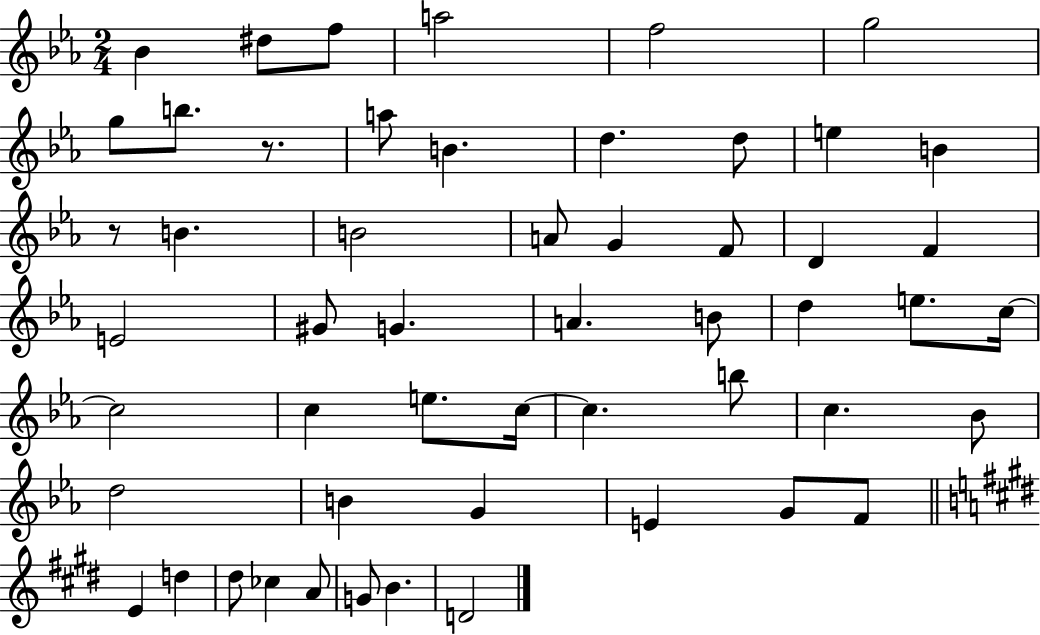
{
  \clef treble
  \numericTimeSignature
  \time 2/4
  \key ees \major
  bes'4 dis''8 f''8 | a''2 | f''2 | g''2 | \break g''8 b''8. r8. | a''8 b'4. | d''4. d''8 | e''4 b'4 | \break r8 b'4. | b'2 | a'8 g'4 f'8 | d'4 f'4 | \break e'2 | gis'8 g'4. | a'4. b'8 | d''4 e''8. c''16~ | \break c''2 | c''4 e''8. c''16~ | c''4. b''8 | c''4. bes'8 | \break d''2 | b'4 g'4 | e'4 g'8 f'8 | \bar "||" \break \key e \major e'4 d''4 | dis''8 ces''4 a'8 | g'8 b'4. | d'2 | \break \bar "|."
}